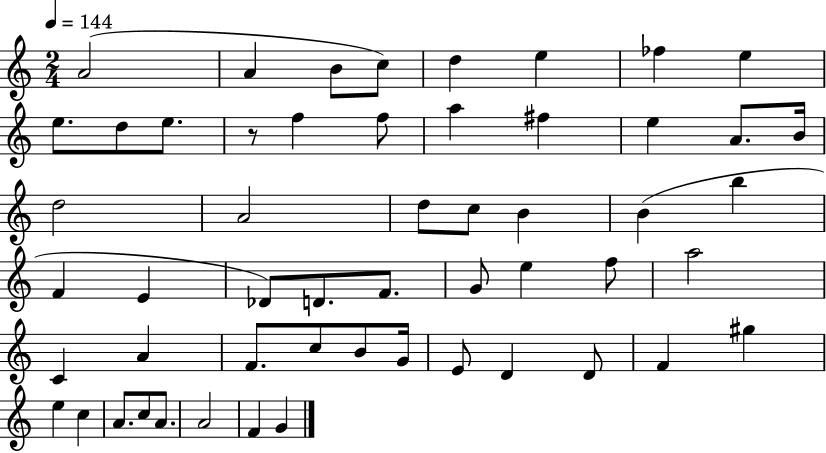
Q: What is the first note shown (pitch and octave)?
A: A4